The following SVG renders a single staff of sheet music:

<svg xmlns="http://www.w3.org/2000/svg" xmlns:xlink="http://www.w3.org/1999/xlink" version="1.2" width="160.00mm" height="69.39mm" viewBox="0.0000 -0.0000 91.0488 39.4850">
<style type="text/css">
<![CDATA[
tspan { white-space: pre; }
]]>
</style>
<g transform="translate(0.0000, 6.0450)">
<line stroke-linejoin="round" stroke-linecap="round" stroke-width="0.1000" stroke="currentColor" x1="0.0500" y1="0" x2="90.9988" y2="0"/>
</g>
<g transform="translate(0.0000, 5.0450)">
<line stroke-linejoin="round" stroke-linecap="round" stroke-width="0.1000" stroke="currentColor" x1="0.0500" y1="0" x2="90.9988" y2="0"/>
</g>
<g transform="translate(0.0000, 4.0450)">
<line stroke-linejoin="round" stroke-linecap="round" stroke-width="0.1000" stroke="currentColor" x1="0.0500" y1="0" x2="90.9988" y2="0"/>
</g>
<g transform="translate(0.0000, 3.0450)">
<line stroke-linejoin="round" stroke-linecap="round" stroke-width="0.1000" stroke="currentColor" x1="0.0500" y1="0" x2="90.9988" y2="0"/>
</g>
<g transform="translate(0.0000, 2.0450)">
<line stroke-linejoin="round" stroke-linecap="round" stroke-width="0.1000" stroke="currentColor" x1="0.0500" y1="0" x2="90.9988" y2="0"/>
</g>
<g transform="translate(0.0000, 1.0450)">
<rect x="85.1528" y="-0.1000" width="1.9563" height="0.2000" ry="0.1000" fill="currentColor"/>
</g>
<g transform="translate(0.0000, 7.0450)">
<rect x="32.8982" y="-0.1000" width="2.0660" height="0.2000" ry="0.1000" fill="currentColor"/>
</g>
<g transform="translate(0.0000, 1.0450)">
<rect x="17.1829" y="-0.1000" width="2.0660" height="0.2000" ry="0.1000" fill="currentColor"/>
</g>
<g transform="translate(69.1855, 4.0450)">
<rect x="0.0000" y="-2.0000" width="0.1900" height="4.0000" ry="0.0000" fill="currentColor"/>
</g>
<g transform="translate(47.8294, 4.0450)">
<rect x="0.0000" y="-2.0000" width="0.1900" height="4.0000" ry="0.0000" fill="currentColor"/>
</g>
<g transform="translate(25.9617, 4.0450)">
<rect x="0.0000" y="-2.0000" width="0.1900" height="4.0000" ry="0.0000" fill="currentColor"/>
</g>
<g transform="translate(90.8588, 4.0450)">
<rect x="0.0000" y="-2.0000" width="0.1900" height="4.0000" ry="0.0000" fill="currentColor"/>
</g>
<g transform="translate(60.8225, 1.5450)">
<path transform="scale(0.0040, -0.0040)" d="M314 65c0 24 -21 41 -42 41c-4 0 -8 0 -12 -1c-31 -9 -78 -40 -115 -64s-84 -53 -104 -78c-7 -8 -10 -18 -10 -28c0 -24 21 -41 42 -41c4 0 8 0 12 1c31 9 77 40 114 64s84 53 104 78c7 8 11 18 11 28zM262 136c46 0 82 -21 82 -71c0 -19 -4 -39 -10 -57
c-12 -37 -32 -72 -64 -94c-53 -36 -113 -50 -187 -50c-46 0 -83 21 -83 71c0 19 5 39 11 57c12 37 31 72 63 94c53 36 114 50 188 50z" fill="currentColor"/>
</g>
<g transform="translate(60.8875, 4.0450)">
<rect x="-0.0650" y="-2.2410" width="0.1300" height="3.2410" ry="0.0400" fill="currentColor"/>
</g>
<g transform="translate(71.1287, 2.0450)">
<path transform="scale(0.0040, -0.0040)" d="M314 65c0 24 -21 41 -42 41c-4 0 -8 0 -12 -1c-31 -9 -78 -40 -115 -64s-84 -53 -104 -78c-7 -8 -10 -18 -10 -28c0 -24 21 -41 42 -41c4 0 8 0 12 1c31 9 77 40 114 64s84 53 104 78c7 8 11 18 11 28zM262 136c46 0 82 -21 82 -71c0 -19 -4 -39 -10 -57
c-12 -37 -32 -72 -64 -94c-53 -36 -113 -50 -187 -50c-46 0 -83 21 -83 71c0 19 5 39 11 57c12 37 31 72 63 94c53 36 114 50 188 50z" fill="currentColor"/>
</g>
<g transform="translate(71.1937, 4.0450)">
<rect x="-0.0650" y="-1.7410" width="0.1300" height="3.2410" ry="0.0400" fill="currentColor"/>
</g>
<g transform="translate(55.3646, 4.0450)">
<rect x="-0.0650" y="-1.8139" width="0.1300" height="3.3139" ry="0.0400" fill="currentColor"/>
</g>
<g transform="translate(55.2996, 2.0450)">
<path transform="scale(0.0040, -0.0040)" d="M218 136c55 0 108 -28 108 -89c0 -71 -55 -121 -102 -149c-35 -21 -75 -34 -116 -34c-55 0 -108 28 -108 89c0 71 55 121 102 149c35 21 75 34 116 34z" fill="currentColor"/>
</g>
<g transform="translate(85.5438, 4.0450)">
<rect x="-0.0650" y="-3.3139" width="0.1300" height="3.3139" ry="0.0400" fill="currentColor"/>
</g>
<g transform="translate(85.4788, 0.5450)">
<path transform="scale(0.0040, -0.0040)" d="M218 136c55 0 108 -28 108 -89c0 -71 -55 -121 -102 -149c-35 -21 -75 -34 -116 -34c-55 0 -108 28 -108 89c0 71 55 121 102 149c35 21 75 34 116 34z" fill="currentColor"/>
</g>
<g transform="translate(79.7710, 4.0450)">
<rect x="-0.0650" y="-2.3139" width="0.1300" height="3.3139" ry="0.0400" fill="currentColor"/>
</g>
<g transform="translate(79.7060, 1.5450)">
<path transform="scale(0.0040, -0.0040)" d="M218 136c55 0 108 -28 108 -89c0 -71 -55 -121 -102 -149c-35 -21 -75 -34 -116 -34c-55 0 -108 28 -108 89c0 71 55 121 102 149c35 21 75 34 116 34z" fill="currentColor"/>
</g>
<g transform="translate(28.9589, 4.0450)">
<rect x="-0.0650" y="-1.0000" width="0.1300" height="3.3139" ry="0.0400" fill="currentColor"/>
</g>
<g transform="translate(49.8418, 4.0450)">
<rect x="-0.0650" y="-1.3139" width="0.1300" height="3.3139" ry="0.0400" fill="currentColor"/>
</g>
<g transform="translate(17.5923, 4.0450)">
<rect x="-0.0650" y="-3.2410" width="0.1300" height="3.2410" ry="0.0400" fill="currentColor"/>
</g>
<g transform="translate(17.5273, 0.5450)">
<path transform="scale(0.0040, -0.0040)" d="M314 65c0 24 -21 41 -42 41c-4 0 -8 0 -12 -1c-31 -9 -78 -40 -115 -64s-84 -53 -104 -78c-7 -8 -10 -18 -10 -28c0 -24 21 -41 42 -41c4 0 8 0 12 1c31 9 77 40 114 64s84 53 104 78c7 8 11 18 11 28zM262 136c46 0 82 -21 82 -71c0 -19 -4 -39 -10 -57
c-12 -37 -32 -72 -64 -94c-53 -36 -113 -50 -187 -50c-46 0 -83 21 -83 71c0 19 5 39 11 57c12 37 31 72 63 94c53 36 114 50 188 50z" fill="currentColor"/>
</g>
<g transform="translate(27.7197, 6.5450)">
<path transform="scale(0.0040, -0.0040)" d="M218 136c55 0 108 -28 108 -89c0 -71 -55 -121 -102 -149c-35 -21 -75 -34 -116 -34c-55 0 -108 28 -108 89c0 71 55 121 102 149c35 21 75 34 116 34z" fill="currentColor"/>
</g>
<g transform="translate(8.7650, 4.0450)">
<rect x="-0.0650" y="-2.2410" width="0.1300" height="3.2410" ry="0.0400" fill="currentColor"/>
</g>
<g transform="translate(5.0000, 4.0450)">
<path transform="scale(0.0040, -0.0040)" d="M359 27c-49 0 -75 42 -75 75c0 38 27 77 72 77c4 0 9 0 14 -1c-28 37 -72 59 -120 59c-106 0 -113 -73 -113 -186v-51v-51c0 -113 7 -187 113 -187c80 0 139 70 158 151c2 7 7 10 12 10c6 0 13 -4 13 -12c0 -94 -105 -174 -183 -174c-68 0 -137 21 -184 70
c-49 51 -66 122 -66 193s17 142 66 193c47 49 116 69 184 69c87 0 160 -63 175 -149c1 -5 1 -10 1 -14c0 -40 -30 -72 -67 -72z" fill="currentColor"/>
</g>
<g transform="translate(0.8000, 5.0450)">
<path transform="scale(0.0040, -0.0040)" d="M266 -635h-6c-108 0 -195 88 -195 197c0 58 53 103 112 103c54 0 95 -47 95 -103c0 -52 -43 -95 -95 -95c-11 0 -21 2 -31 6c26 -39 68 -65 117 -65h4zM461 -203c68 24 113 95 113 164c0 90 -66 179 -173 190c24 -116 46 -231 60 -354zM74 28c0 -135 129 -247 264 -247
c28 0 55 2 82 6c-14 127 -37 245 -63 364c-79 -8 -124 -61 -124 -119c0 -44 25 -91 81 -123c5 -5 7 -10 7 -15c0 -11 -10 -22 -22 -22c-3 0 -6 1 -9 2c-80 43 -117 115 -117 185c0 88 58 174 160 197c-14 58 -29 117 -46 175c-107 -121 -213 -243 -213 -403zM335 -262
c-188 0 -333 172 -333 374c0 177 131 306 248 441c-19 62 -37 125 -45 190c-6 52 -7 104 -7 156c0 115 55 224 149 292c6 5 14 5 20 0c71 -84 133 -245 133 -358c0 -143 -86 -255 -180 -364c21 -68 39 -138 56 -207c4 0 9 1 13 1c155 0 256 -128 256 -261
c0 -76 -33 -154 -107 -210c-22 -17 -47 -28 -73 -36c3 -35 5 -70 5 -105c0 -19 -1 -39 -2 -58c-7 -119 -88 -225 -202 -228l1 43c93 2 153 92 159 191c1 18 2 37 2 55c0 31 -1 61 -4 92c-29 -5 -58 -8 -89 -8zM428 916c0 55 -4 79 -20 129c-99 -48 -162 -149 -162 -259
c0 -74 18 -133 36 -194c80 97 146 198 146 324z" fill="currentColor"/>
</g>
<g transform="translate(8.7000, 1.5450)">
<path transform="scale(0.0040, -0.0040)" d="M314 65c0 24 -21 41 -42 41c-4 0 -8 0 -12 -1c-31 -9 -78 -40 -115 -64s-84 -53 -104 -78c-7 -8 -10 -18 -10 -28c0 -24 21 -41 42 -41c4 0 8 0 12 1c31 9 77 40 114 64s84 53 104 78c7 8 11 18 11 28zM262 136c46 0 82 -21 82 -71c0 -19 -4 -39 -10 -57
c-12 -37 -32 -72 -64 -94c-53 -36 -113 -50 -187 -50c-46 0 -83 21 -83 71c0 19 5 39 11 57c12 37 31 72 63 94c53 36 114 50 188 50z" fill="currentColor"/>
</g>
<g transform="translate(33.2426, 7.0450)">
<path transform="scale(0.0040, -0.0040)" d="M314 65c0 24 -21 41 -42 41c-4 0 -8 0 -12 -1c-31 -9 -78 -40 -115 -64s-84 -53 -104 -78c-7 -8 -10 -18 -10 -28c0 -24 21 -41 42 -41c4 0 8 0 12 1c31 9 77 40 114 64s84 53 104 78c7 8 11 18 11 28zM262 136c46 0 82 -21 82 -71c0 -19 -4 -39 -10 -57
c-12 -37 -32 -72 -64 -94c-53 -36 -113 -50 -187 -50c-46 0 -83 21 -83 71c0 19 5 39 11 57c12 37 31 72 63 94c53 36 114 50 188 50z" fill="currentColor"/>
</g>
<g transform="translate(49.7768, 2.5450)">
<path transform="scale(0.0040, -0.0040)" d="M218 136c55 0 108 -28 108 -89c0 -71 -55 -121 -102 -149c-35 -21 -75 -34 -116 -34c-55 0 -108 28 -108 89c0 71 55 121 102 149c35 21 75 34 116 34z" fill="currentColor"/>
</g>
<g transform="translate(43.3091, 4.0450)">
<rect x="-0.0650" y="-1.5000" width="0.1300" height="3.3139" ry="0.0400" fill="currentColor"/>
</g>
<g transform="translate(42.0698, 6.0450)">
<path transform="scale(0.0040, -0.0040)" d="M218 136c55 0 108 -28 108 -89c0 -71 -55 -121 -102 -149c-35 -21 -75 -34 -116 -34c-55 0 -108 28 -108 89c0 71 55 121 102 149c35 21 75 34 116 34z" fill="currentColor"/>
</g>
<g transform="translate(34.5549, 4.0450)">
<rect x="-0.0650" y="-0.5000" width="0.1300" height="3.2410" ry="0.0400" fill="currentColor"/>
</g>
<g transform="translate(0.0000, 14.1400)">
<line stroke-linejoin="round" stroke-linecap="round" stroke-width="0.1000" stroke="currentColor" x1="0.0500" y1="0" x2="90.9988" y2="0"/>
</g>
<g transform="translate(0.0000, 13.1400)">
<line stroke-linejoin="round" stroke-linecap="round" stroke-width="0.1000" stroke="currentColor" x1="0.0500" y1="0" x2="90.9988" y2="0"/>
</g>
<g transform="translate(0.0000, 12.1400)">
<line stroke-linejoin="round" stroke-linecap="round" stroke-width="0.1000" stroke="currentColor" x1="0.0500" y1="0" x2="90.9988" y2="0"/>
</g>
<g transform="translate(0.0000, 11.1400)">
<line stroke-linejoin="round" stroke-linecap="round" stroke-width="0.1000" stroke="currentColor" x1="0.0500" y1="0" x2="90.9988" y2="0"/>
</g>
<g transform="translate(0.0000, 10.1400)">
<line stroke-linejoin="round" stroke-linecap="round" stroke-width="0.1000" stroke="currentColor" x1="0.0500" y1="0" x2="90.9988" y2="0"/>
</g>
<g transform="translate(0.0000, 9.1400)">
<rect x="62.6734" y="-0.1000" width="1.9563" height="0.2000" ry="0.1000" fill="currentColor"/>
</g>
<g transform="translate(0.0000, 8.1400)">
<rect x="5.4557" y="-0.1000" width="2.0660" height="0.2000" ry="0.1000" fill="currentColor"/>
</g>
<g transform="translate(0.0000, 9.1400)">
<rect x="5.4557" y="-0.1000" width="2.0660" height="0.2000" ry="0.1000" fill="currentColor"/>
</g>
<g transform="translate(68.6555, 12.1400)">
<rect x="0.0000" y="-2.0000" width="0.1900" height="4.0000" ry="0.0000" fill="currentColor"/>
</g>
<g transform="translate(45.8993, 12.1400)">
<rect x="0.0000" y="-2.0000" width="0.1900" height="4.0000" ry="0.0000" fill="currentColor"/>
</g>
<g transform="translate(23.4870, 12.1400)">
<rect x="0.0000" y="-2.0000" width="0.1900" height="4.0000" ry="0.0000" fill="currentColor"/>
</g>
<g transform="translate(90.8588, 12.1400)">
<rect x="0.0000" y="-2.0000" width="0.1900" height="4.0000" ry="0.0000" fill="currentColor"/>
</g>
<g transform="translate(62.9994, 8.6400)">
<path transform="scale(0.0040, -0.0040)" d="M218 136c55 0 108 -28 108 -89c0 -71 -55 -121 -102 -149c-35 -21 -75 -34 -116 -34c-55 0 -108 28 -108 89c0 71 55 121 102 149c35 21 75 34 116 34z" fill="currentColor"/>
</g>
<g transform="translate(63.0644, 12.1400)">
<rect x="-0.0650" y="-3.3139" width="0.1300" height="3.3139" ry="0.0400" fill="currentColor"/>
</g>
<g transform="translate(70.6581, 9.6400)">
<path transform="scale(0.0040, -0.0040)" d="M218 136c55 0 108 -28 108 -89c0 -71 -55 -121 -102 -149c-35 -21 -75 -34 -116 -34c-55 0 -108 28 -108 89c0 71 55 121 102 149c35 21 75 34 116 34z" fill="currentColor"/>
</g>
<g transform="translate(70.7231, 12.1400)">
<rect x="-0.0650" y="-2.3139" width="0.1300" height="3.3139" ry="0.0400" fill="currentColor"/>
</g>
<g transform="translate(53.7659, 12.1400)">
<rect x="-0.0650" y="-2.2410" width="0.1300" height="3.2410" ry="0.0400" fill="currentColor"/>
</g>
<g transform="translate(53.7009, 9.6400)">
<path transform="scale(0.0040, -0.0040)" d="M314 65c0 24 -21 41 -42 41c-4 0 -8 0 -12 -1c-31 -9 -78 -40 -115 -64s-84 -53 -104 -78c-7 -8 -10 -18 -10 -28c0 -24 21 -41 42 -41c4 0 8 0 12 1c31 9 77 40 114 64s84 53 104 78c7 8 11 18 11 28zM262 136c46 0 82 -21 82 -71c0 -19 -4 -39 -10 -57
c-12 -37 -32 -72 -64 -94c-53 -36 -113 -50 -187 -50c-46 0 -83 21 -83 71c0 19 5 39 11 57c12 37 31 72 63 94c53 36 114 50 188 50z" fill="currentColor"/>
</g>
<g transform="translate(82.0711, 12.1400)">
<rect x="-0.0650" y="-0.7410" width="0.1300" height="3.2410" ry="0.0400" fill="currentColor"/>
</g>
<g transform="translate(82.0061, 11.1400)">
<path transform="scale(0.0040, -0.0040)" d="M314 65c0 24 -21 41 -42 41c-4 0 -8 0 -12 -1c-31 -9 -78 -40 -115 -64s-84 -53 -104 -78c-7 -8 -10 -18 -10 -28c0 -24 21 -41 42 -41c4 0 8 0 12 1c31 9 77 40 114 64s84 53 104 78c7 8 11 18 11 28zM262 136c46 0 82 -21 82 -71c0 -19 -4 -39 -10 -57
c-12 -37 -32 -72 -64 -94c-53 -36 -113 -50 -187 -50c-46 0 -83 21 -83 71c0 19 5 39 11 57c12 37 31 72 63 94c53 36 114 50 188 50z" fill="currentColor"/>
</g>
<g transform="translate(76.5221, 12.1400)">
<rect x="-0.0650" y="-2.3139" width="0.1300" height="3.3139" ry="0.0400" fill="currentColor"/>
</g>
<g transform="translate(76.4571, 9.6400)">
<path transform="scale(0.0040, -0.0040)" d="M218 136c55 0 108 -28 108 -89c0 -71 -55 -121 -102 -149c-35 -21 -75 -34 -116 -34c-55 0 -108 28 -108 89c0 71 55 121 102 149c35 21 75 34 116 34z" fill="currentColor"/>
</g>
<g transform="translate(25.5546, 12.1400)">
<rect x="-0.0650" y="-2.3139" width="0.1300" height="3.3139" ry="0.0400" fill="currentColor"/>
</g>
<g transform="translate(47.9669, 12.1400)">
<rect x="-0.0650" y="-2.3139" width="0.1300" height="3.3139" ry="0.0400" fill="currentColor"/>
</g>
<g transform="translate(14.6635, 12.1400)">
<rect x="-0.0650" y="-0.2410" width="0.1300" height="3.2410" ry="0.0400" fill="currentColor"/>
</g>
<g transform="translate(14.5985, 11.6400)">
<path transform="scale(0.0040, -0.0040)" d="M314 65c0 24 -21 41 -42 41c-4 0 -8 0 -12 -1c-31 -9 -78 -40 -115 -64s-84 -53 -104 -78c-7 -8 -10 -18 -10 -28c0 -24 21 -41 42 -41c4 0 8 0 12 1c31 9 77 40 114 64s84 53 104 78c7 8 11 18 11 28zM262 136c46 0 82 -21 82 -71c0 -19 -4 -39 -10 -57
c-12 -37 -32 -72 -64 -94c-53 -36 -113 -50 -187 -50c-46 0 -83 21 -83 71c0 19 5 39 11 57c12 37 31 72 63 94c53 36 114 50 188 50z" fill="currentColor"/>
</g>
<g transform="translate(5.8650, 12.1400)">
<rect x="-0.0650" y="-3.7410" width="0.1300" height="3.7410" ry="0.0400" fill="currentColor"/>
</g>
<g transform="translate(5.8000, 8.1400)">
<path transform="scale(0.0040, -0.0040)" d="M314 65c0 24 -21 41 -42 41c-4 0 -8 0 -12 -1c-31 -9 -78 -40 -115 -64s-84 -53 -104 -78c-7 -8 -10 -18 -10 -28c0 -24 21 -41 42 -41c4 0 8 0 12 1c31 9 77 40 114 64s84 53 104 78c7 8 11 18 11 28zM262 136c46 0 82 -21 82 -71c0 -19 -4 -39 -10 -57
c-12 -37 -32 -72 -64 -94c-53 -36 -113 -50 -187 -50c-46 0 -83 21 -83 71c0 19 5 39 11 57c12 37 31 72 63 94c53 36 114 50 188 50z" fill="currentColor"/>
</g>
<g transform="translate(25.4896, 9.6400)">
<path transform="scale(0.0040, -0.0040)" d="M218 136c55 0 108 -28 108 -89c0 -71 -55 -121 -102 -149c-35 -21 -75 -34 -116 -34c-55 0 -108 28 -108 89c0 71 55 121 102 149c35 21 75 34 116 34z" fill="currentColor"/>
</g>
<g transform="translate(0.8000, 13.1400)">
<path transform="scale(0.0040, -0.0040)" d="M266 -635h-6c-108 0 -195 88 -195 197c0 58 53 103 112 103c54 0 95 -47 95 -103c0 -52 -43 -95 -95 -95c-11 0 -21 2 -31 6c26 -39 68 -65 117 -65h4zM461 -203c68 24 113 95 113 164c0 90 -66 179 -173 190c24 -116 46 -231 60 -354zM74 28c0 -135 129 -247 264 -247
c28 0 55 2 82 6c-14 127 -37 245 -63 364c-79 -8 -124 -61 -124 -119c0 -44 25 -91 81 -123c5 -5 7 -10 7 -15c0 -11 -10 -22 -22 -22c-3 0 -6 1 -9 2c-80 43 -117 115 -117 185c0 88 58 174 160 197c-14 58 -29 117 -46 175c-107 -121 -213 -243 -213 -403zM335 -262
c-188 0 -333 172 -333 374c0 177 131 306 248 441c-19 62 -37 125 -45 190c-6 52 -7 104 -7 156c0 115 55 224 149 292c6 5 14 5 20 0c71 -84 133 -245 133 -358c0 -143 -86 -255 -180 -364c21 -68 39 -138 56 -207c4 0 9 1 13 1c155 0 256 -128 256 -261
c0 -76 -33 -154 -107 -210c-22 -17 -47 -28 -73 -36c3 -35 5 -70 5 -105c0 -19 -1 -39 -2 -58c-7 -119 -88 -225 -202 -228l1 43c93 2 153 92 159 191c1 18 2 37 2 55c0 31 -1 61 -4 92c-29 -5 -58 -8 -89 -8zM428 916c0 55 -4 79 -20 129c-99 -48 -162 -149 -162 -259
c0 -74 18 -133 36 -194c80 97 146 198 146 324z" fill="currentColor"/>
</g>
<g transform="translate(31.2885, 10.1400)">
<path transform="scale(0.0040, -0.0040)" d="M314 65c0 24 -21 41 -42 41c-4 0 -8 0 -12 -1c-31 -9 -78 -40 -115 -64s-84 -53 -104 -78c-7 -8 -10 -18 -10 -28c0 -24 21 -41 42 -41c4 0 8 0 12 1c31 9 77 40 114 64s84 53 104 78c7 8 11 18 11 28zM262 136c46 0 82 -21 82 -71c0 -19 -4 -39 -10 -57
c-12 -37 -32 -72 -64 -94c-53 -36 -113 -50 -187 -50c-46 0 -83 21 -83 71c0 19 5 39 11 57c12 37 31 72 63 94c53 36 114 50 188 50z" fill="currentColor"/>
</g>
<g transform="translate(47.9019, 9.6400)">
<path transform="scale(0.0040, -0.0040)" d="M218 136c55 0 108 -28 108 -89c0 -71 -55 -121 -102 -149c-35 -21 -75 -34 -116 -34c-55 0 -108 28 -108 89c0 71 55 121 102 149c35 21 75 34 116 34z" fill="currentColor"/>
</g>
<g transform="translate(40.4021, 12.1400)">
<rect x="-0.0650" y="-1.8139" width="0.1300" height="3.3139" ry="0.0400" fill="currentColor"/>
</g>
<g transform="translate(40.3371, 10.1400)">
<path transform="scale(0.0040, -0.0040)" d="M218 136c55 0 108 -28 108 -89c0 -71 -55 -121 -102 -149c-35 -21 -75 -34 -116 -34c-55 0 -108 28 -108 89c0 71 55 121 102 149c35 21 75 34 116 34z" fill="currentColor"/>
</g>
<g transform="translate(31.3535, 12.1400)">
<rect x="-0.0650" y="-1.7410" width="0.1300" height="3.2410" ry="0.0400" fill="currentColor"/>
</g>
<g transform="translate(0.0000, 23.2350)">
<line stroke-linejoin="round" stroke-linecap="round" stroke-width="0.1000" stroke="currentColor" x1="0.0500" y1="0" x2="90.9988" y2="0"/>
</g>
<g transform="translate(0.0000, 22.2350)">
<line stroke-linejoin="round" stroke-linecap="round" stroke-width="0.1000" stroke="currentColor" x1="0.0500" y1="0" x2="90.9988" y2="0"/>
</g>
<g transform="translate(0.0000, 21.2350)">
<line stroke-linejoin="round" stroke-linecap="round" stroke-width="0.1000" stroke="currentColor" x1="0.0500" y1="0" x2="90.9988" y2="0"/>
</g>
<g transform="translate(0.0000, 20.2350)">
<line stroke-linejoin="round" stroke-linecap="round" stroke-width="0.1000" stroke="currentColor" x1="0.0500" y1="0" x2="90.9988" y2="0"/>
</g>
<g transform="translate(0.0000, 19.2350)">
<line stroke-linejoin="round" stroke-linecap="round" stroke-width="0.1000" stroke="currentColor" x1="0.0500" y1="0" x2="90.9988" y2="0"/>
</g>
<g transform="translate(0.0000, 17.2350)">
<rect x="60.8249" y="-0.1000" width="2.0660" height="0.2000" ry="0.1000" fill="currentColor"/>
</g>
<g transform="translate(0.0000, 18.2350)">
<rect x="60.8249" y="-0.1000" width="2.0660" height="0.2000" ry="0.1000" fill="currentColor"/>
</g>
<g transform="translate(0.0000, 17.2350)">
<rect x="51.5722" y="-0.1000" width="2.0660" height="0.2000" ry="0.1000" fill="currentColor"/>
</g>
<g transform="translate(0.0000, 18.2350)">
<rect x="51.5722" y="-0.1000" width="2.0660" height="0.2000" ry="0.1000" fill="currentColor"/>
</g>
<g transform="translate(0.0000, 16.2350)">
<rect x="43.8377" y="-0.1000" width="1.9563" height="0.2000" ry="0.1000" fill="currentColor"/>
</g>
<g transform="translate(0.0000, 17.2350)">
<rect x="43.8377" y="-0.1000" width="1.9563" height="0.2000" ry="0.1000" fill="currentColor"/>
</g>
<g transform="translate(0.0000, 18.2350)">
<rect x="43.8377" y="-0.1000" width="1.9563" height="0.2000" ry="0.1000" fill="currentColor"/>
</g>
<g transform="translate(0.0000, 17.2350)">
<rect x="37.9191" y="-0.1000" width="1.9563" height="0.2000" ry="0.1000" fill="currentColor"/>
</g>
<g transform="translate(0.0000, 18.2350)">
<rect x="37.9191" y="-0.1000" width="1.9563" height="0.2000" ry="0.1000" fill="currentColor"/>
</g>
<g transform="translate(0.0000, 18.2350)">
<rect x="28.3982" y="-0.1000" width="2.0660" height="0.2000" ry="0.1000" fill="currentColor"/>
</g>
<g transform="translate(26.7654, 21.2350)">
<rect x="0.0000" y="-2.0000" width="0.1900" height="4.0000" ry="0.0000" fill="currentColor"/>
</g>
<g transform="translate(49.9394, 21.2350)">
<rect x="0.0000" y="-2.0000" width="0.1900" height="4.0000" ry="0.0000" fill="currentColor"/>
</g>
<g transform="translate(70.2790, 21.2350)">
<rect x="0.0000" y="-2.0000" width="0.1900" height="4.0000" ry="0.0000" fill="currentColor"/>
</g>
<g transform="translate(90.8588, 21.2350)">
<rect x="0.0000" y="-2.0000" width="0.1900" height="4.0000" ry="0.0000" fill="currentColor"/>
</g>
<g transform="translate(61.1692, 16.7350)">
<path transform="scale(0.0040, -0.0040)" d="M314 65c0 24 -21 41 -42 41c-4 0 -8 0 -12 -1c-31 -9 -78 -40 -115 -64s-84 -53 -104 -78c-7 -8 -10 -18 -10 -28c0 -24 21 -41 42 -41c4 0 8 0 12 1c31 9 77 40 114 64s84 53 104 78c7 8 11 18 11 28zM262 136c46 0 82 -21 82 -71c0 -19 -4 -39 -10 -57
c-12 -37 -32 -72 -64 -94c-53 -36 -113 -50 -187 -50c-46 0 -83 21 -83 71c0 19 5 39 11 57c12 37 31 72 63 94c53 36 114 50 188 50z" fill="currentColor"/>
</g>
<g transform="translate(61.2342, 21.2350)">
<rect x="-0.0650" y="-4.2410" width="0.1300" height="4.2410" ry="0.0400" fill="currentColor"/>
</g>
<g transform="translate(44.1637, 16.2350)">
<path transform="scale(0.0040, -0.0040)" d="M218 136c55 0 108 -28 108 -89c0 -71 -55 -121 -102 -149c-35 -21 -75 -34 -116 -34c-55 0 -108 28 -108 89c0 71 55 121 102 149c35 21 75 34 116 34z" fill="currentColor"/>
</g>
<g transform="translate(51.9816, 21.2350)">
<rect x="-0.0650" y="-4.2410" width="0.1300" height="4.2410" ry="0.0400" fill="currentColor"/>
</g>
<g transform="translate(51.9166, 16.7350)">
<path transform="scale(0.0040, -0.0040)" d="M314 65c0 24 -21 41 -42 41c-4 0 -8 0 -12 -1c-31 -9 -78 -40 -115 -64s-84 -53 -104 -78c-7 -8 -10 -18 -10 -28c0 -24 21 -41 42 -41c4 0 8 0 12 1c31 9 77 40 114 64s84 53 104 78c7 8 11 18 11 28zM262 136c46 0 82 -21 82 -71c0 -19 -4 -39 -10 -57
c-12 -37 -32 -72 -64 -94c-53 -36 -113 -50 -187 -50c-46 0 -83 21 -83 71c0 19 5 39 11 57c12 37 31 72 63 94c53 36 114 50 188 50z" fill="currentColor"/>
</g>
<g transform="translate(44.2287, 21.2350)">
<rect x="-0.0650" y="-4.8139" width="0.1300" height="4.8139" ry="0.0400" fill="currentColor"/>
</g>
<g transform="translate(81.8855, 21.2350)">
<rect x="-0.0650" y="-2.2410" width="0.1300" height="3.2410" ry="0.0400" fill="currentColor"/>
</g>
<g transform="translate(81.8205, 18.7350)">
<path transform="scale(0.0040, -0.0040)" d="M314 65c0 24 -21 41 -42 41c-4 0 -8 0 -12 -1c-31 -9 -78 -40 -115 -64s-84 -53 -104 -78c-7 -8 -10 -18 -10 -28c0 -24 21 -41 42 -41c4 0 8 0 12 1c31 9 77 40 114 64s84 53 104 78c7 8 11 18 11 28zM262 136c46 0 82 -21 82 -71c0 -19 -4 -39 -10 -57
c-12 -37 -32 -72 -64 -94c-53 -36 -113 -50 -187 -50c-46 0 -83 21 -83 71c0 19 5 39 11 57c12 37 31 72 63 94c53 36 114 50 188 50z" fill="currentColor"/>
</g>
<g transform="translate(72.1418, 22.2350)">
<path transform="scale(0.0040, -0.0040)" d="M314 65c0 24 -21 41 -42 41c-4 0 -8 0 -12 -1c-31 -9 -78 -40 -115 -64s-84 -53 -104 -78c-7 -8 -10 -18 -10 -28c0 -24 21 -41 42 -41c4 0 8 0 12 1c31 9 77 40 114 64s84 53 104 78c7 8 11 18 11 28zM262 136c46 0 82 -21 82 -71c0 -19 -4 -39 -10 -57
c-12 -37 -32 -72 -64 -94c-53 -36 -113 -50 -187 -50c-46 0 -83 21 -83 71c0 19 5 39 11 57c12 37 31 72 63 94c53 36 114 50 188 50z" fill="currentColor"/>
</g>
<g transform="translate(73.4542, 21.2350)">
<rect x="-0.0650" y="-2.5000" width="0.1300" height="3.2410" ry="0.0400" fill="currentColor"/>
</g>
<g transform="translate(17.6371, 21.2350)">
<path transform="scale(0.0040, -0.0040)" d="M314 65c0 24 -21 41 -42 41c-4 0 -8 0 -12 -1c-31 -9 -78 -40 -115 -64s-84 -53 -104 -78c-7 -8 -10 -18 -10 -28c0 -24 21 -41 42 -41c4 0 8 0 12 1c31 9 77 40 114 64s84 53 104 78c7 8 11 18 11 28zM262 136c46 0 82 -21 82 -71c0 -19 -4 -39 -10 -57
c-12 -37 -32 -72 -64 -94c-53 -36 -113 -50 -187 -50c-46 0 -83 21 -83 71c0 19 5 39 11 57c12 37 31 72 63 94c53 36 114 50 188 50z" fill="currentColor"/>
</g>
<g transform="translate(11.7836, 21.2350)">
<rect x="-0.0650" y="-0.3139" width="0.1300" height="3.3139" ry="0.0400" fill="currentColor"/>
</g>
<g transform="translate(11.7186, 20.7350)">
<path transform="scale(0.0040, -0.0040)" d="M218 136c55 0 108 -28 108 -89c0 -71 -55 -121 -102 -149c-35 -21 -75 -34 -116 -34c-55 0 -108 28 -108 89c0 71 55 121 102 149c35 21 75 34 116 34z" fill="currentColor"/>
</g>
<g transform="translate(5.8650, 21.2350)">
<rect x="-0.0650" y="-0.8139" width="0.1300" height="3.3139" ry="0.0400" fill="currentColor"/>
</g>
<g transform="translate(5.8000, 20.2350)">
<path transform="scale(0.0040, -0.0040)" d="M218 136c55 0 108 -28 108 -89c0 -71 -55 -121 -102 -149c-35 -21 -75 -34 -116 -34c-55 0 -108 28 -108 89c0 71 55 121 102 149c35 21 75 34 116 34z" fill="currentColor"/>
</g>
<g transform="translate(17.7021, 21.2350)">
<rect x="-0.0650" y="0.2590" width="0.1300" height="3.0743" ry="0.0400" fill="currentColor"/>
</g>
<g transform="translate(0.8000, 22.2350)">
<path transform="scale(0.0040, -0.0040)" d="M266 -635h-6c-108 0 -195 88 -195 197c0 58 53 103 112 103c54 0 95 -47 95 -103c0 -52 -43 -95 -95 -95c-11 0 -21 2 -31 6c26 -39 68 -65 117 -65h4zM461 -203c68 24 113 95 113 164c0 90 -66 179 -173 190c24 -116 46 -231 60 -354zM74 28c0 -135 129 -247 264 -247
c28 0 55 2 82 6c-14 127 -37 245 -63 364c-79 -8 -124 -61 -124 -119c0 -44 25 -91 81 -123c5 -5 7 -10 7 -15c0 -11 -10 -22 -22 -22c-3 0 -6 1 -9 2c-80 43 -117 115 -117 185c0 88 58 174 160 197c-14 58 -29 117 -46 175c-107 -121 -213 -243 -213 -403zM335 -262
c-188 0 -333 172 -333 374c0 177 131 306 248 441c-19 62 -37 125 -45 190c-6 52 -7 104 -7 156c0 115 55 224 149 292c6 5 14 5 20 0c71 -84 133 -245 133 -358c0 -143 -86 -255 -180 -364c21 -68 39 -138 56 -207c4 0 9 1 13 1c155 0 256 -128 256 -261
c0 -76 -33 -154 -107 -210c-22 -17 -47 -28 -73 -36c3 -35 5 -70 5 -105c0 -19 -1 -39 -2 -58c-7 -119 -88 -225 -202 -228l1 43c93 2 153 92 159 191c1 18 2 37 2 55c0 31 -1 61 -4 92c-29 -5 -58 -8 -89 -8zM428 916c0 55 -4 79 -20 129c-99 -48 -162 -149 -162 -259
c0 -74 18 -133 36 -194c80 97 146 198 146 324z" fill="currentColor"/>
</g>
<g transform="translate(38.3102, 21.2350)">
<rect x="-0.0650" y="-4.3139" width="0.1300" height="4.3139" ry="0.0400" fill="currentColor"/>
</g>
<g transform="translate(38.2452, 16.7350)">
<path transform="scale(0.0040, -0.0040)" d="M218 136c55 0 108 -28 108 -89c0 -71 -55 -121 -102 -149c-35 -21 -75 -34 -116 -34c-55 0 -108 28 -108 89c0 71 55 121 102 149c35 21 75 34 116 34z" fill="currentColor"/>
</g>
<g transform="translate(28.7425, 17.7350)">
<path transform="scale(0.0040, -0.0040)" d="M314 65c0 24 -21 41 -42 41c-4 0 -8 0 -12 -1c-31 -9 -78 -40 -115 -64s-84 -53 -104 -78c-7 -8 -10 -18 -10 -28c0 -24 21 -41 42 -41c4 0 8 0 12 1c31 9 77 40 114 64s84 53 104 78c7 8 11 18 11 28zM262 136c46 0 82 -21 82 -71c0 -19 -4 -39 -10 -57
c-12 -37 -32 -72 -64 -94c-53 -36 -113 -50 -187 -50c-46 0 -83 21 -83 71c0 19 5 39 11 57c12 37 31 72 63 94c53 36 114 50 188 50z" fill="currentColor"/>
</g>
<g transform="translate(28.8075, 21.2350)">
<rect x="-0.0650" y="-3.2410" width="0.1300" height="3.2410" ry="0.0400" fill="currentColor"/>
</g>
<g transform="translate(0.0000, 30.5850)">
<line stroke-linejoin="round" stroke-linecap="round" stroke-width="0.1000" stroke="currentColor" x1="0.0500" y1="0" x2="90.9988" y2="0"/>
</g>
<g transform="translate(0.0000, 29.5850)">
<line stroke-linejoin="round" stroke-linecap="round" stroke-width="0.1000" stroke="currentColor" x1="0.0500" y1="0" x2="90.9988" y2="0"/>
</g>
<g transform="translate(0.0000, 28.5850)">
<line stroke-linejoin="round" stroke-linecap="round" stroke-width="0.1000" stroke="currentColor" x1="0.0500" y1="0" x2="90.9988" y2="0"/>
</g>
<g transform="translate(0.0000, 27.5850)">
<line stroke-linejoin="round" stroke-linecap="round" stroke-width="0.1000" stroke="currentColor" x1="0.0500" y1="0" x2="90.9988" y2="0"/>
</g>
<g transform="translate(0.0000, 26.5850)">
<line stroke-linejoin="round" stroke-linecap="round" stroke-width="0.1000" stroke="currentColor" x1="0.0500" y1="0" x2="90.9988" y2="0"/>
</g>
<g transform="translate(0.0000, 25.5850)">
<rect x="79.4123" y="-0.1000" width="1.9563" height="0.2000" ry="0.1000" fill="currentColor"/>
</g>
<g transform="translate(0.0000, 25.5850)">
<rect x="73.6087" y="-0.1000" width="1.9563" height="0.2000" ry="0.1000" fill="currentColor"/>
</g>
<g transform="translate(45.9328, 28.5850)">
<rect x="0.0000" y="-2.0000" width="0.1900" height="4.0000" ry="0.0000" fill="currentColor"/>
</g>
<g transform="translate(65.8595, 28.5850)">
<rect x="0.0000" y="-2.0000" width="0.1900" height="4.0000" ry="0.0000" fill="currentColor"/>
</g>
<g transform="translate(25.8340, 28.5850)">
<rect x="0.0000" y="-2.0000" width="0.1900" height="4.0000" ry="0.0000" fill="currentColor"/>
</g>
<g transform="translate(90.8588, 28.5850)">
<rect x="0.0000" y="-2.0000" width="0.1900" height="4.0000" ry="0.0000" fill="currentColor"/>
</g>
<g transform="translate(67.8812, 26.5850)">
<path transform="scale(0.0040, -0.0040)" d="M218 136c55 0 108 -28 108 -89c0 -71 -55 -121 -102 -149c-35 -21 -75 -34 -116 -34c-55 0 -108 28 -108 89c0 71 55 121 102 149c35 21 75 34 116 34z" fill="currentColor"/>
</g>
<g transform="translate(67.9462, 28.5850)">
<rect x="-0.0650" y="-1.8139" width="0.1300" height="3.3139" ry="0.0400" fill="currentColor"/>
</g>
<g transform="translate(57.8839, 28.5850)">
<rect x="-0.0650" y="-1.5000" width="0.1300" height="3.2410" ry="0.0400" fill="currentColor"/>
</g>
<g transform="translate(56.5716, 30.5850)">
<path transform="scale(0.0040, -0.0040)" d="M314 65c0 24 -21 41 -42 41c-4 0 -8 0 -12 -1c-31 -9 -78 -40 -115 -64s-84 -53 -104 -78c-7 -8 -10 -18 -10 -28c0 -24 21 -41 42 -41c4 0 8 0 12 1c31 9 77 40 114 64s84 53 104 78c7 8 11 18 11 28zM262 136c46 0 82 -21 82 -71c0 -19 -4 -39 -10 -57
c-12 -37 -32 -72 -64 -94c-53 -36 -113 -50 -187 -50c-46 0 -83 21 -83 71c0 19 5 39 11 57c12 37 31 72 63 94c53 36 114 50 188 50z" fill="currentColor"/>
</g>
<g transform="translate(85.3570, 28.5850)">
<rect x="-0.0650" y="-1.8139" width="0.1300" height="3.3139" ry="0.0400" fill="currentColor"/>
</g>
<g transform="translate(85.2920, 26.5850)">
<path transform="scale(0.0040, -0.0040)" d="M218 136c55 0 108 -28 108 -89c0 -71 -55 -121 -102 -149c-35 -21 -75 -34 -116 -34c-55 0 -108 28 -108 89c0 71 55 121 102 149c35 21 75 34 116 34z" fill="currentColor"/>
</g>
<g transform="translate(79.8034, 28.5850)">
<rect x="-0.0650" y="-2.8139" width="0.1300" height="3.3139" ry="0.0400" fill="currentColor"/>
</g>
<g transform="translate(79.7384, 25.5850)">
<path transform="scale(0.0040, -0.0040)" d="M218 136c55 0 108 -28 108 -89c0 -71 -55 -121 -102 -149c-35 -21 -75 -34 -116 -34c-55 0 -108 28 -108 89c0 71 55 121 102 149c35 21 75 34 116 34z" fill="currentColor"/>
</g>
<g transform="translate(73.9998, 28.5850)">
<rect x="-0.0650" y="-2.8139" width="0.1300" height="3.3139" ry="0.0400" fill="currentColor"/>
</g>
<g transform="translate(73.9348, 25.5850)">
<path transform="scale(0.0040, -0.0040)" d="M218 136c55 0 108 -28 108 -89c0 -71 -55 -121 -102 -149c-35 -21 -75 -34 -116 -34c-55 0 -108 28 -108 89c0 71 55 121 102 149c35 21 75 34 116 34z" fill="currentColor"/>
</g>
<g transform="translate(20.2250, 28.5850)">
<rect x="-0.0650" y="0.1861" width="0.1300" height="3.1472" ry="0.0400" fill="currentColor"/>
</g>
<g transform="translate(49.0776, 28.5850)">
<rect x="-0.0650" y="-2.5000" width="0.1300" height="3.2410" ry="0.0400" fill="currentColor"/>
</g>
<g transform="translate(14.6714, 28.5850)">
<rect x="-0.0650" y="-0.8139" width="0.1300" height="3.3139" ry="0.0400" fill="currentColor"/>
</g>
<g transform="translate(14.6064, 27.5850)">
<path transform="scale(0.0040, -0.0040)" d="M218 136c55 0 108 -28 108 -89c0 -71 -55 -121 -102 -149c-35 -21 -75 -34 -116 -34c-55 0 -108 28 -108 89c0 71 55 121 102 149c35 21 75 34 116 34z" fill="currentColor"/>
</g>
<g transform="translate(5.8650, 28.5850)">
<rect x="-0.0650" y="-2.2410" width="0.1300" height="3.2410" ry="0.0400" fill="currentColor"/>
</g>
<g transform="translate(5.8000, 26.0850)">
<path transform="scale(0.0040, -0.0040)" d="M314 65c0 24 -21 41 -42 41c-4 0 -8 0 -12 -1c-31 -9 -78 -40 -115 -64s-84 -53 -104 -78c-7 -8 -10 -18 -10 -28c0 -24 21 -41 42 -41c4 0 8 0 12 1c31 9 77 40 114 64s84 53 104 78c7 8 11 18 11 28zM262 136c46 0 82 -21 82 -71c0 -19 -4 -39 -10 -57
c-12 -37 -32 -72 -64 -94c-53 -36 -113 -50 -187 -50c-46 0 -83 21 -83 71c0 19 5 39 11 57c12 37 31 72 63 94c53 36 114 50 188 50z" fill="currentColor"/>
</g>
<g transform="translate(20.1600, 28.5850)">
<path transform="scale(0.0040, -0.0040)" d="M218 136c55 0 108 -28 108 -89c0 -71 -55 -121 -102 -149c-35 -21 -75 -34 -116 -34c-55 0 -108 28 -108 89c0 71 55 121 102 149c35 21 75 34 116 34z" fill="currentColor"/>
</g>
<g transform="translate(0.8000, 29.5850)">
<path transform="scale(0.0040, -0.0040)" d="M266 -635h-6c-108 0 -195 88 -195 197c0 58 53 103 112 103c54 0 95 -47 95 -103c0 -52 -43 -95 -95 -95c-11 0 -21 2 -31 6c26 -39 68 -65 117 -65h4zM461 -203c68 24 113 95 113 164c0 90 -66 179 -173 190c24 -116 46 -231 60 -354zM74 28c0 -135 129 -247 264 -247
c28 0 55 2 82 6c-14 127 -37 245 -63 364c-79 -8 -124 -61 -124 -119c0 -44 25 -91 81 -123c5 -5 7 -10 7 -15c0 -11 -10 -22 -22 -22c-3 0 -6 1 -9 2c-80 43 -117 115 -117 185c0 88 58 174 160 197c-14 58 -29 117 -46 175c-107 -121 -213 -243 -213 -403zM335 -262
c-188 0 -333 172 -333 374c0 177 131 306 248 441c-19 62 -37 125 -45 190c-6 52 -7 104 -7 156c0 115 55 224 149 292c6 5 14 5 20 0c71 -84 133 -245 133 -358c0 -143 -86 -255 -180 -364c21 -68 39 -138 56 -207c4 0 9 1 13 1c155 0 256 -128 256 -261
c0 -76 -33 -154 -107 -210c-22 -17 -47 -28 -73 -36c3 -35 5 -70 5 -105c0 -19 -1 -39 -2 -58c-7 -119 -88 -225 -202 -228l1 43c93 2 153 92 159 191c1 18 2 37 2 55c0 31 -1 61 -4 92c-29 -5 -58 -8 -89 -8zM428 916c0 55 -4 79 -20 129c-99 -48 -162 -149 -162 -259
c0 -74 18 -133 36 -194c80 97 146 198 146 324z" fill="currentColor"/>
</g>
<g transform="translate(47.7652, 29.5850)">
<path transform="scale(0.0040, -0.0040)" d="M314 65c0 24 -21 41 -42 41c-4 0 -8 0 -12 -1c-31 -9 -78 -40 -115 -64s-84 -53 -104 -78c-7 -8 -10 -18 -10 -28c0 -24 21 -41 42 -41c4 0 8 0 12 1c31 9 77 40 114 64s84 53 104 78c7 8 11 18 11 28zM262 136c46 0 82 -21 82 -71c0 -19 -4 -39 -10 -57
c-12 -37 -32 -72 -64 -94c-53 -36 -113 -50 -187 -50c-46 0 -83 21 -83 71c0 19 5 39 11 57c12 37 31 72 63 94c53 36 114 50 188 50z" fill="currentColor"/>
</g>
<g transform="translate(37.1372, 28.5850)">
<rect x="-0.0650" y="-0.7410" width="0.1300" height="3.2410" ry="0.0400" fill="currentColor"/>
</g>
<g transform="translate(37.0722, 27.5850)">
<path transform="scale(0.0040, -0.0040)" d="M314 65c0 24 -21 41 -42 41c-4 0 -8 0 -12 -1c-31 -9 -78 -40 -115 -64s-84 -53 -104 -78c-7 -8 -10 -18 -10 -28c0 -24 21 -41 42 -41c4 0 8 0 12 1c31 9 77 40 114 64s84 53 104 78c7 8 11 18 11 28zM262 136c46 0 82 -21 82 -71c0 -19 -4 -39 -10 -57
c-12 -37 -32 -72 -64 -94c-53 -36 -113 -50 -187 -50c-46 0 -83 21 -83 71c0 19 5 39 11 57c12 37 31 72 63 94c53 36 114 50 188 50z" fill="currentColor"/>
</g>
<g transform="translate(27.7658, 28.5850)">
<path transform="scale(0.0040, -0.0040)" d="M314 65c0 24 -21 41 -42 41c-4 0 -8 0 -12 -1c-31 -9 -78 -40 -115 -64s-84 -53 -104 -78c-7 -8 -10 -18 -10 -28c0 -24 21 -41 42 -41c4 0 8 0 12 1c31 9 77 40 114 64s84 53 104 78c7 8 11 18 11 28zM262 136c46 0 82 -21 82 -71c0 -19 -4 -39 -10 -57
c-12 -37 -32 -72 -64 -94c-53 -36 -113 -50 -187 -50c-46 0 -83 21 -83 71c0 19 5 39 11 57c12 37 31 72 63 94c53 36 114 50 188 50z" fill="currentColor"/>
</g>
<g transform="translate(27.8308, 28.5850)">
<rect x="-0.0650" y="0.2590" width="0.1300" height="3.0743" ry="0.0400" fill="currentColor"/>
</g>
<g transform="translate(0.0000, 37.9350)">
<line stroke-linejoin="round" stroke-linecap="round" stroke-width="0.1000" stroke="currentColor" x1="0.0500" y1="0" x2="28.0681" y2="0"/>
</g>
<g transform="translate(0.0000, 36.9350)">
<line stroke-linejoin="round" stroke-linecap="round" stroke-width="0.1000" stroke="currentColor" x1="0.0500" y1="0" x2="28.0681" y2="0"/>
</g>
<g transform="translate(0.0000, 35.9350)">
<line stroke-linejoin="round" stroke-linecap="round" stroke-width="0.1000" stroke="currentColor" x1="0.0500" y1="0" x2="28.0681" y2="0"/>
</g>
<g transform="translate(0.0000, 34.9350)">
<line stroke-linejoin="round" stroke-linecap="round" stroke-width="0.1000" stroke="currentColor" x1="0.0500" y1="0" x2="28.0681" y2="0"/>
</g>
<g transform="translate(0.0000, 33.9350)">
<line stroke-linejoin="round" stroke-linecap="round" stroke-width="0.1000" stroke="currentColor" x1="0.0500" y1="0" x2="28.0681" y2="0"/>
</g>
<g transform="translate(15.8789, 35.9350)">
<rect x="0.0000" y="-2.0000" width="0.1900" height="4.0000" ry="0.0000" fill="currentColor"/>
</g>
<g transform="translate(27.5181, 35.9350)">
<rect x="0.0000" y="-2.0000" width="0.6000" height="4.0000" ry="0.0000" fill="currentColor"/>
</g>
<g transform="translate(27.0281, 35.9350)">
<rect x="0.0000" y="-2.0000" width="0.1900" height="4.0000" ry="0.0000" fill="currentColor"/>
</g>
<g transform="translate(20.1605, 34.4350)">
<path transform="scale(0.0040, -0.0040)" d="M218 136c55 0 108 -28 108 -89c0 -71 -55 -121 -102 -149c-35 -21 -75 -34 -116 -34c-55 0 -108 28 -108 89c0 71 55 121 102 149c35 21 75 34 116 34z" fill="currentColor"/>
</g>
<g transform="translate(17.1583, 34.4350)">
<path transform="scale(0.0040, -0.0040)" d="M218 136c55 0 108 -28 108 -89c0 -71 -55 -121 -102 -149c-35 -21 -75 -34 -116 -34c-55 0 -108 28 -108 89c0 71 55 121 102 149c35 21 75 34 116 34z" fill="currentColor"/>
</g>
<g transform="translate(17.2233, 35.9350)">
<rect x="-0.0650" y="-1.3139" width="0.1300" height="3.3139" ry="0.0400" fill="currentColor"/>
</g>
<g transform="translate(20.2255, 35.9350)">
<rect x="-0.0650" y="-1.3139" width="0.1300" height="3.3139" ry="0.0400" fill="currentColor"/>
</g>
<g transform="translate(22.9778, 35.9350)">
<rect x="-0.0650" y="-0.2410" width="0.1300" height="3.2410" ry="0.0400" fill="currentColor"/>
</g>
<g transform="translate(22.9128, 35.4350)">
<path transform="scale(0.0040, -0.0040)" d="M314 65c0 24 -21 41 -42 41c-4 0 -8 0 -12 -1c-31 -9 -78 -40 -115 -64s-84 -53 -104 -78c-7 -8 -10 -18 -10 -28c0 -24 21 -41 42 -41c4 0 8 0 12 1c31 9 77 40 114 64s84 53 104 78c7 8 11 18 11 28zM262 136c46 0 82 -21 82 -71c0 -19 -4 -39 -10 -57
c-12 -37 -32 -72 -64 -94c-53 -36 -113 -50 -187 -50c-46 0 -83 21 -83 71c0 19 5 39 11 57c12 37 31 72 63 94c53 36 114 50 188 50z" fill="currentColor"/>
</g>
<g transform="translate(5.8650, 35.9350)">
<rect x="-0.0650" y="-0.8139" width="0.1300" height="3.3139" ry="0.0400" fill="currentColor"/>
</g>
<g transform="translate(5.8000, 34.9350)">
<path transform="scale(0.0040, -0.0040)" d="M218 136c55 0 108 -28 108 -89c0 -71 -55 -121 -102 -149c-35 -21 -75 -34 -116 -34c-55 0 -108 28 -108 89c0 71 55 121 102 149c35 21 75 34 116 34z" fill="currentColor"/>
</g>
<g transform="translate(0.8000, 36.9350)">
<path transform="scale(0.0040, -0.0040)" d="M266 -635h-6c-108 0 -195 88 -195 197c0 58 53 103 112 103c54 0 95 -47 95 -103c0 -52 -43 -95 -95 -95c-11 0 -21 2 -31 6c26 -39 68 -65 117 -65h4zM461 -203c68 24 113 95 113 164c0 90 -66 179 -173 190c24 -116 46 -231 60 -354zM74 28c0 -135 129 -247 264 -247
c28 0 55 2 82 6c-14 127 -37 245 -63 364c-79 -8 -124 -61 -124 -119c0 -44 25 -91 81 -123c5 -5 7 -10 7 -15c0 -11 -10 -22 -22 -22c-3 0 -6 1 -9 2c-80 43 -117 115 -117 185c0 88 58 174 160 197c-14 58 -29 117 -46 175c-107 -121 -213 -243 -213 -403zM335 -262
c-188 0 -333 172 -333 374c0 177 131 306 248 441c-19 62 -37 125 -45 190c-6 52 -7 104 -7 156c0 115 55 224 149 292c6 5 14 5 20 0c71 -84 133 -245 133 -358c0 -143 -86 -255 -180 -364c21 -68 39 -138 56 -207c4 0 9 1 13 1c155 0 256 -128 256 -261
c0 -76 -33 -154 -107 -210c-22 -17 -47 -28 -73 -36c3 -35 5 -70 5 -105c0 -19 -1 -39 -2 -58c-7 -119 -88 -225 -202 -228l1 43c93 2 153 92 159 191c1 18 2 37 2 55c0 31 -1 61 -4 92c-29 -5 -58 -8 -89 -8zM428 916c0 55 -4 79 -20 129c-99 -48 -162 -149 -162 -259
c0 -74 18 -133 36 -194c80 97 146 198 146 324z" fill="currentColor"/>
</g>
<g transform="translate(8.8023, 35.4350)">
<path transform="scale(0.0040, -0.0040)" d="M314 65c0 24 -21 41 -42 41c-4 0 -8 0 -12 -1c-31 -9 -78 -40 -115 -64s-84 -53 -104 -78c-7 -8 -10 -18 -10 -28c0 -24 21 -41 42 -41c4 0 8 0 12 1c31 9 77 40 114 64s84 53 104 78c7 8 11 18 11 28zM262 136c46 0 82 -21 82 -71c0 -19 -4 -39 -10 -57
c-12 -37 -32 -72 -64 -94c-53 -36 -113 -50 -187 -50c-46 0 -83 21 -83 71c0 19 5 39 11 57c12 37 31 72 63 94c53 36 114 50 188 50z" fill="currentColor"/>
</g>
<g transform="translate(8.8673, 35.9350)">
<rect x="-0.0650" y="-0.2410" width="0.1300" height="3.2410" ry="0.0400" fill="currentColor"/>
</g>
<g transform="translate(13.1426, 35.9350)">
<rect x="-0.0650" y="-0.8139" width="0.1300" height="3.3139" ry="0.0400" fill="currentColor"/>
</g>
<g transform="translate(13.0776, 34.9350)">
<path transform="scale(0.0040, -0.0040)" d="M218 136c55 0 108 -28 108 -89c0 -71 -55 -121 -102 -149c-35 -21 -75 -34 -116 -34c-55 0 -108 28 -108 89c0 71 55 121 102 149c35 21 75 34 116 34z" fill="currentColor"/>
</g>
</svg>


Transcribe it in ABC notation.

X:1
T:
M:C
L:1/8
K:C
g4 b4 | D2 C4 E2 | e2 f2 g4 | f4 g2 b2 |
c'4 c4 | g2 f4 f2 | g2 g4 b2 | g2 g2 d4 |
d2 c2 B4 | b4 d'2 e'2 | d'4 d'4 | G4 g4 |
g4 d2 B2 | B4 d4 | G4 E4 | f2 a2 a2 f2 |
d2 c4 d2 | e2 e2 c4 |]